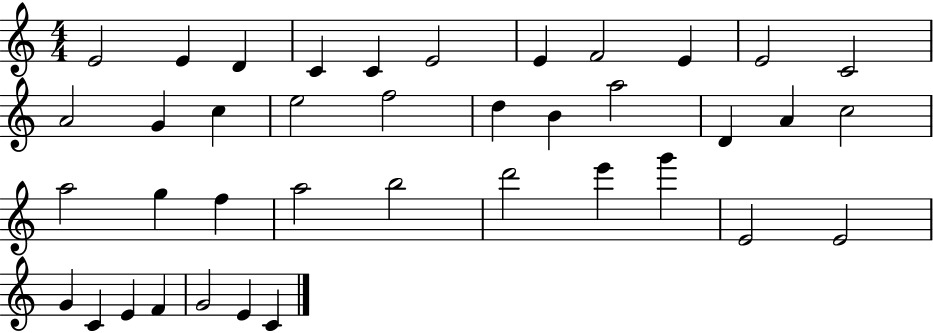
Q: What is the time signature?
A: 4/4